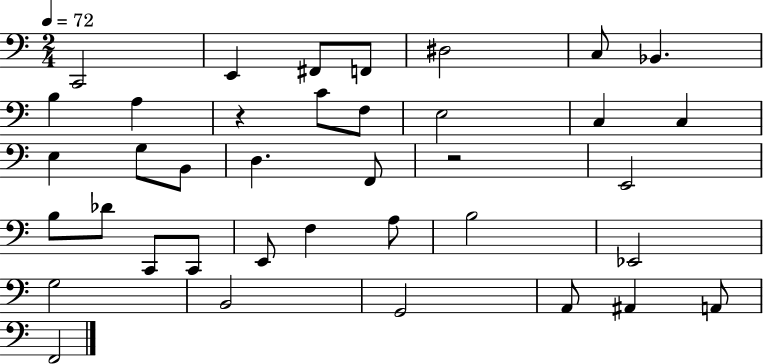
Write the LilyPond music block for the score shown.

{
  \clef bass
  \numericTimeSignature
  \time 2/4
  \key c \major
  \tempo 4 = 72
  c,2 | e,4 fis,8 f,8 | dis2 | c8 bes,4. | \break b4 a4 | r4 c'8 f8 | e2 | c4 c4 | \break e4 g8 b,8 | d4. f,8 | r2 | e,2 | \break b8 des'8 c,8 c,8 | e,8 f4 a8 | b2 | ees,2 | \break g2 | b,2 | g,2 | a,8 ais,4 a,8 | \break f,2 | \bar "|."
}